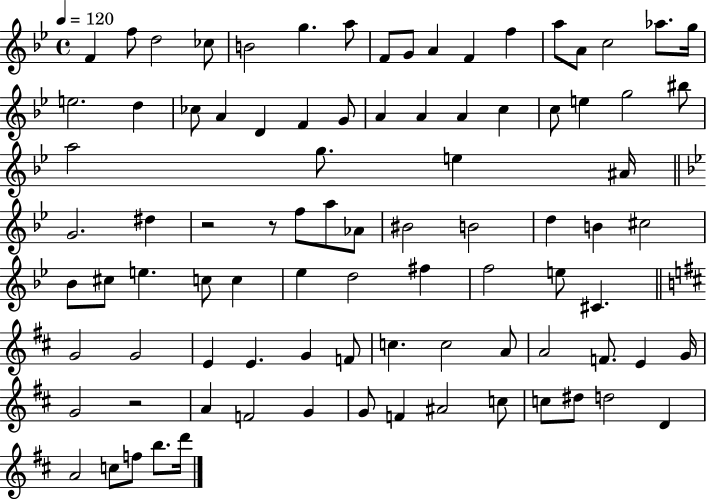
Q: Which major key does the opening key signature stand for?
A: Bb major